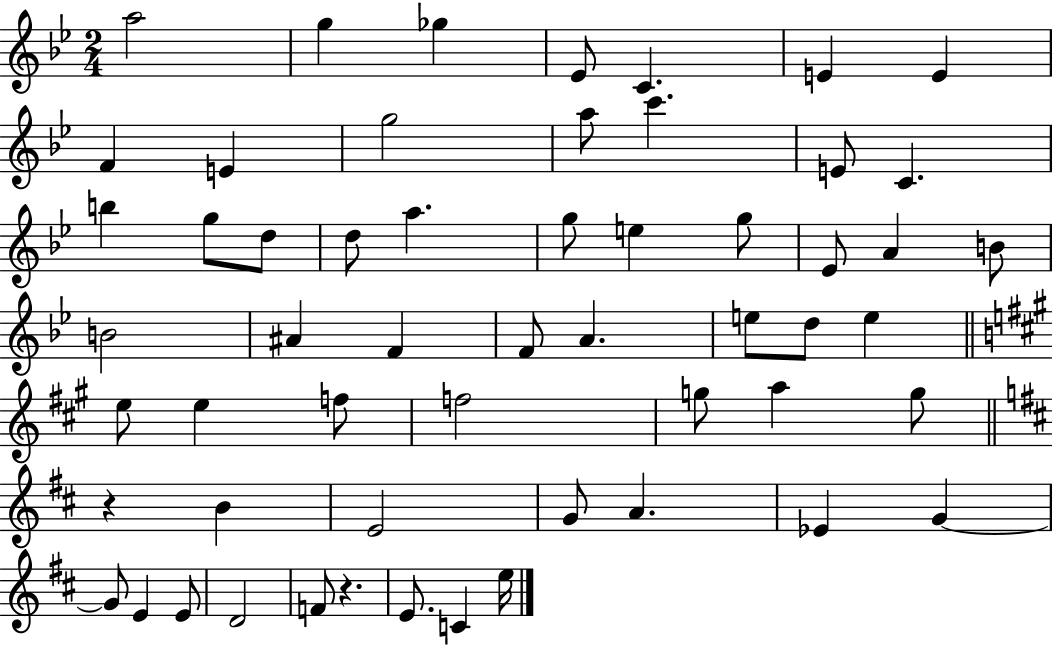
A5/h G5/q Gb5/q Eb4/e C4/q. E4/q E4/q F4/q E4/q G5/h A5/e C6/q. E4/e C4/q. B5/q G5/e D5/e D5/e A5/q. G5/e E5/q G5/e Eb4/e A4/q B4/e B4/h A#4/q F4/q F4/e A4/q. E5/e D5/e E5/q E5/e E5/q F5/e F5/h G5/e A5/q G5/e R/q B4/q E4/h G4/e A4/q. Eb4/q G4/q G4/e E4/q E4/e D4/h F4/e R/q. E4/e. C4/q E5/s